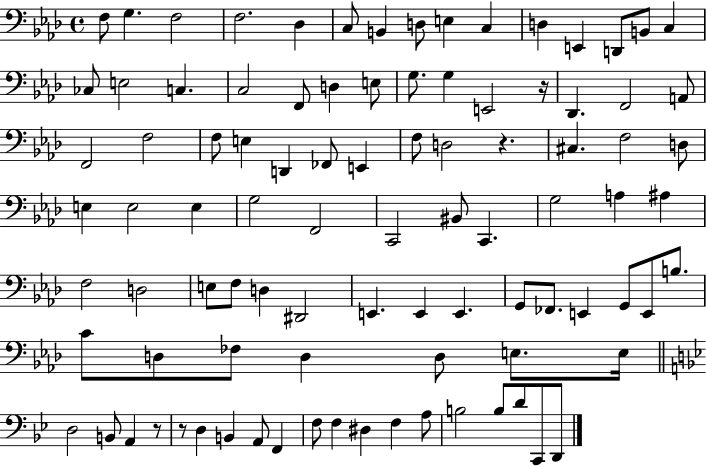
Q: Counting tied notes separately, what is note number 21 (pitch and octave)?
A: D3